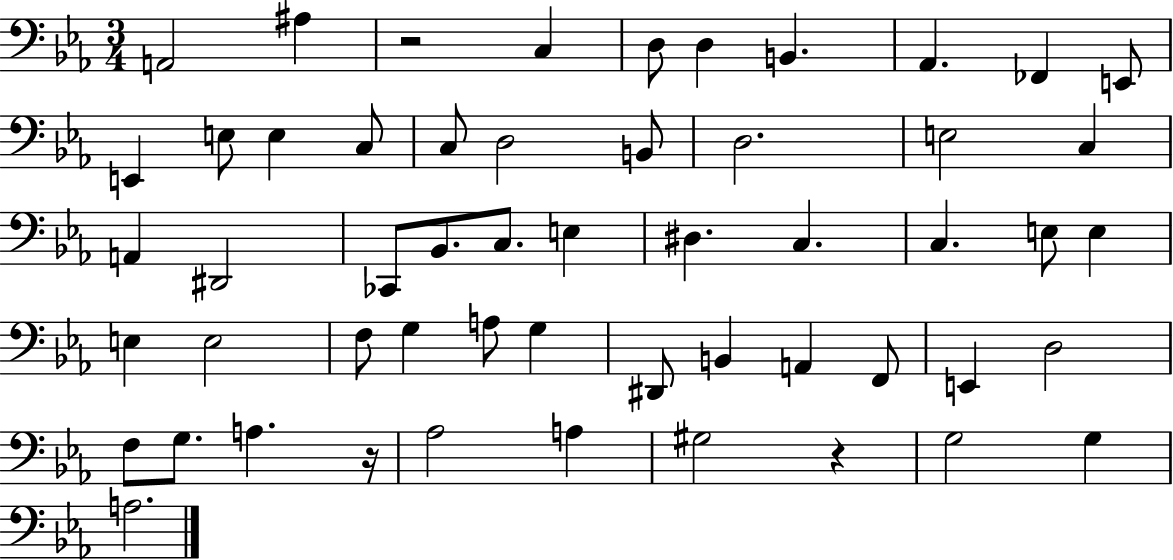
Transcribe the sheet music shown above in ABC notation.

X:1
T:
M:3/4
L:1/8
K:Eb clef=bass
=A,,4 ^A,2 | z4 C,2 | D, D,2 =B,,3 | A,,3 _F,,2 =E,, |
=E,,2 =E, =E,2 C, | C, D,4 =B,, | D,6 | =E,4 C,2 |
=A,,2 ^D,,4 | _C,, B,,3/2 =C,3/2 =E,2 | ^D,3 C,3 | C,3 =E, =E,2 |
=E,2 =E,4 | F, G,2 =A, G,2 | ^D,, =B,,2 =A,,2 F,, | =E,,2 D,4 |
F, G,3/2 =A,3 z/2 | A,4 =A,2 | ^G,4 z2 | G,4 G,2 |
=A,6 |]